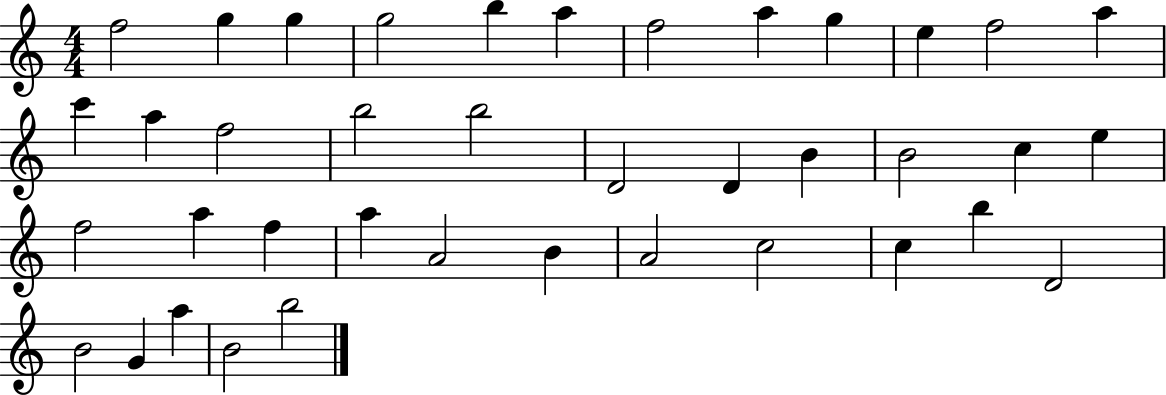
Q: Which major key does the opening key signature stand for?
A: C major